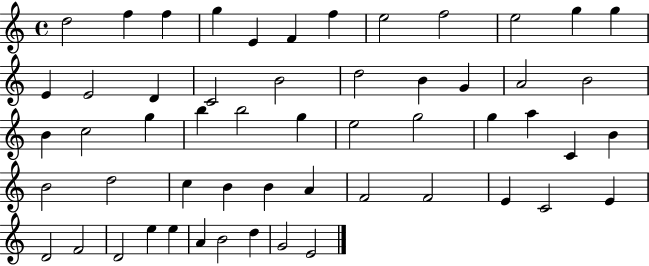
{
  \clef treble
  \time 4/4
  \defaultTimeSignature
  \key c \major
  d''2 f''4 f''4 | g''4 e'4 f'4 f''4 | e''2 f''2 | e''2 g''4 g''4 | \break e'4 e'2 d'4 | c'2 b'2 | d''2 b'4 g'4 | a'2 b'2 | \break b'4 c''2 g''4 | b''4 b''2 g''4 | e''2 g''2 | g''4 a''4 c'4 b'4 | \break b'2 d''2 | c''4 b'4 b'4 a'4 | f'2 f'2 | e'4 c'2 e'4 | \break d'2 f'2 | d'2 e''4 e''4 | a'4 b'2 d''4 | g'2 e'2 | \break \bar "|."
}